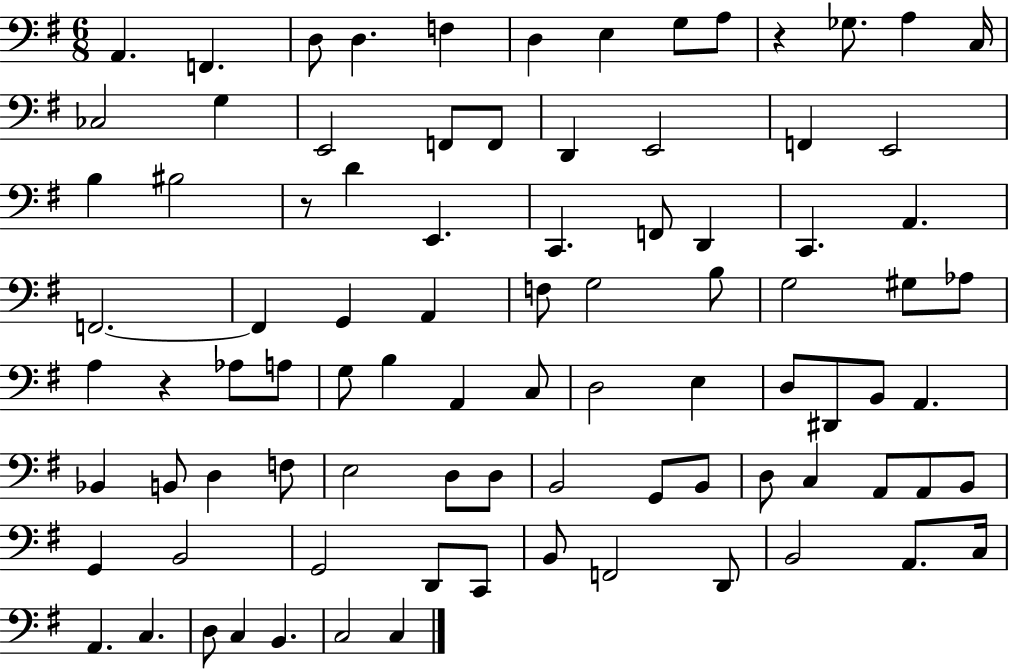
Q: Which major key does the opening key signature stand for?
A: G major